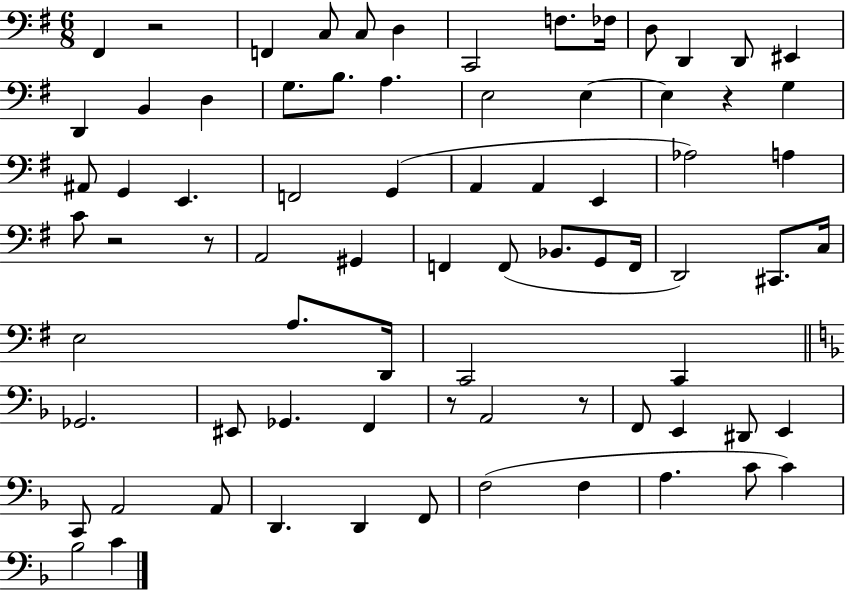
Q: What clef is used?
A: bass